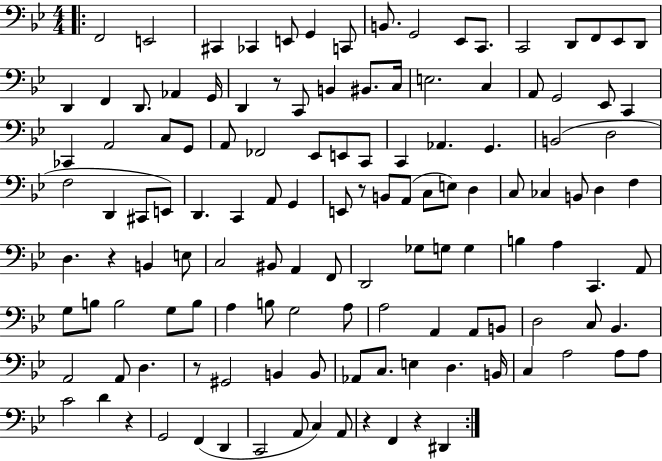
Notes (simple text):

F2/h E2/h C#2/q Cb2/q E2/e G2/q C2/e B2/e. G2/h Eb2/e C2/e. C2/h D2/e F2/e Eb2/e D2/e D2/q F2/q D2/e. Ab2/q G2/s D2/q R/e C2/e B2/q B#2/e. C3/s E3/h. C3/q A2/e G2/h Eb2/e C2/q Cb2/q A2/h C3/e G2/e A2/e Fb2/h Eb2/e E2/e C2/e C2/q Ab2/q. G2/q. B2/h D3/h F3/h D2/q C#2/e E2/e D2/q. C2/q A2/e G2/q E2/e R/e B2/e A2/e C3/e E3/e D3/q C3/e Cb3/q B2/e D3/q F3/q D3/q. R/q B2/q E3/e C3/h B#2/e A2/q F2/e D2/h Gb3/e G3/e G3/q B3/q A3/q C2/q. A2/e G3/e B3/e B3/h G3/e B3/e A3/q B3/e G3/h A3/e A3/h A2/q A2/e B2/e D3/h C3/e Bb2/q. A2/h A2/e D3/q. R/e G#2/h B2/q B2/e Ab2/e C3/e. E3/q D3/q. B2/s C3/q A3/h A3/e A3/e C4/h D4/q R/q G2/h F2/q D2/q C2/h A2/e C3/q A2/e R/q F2/q R/q D#2/q